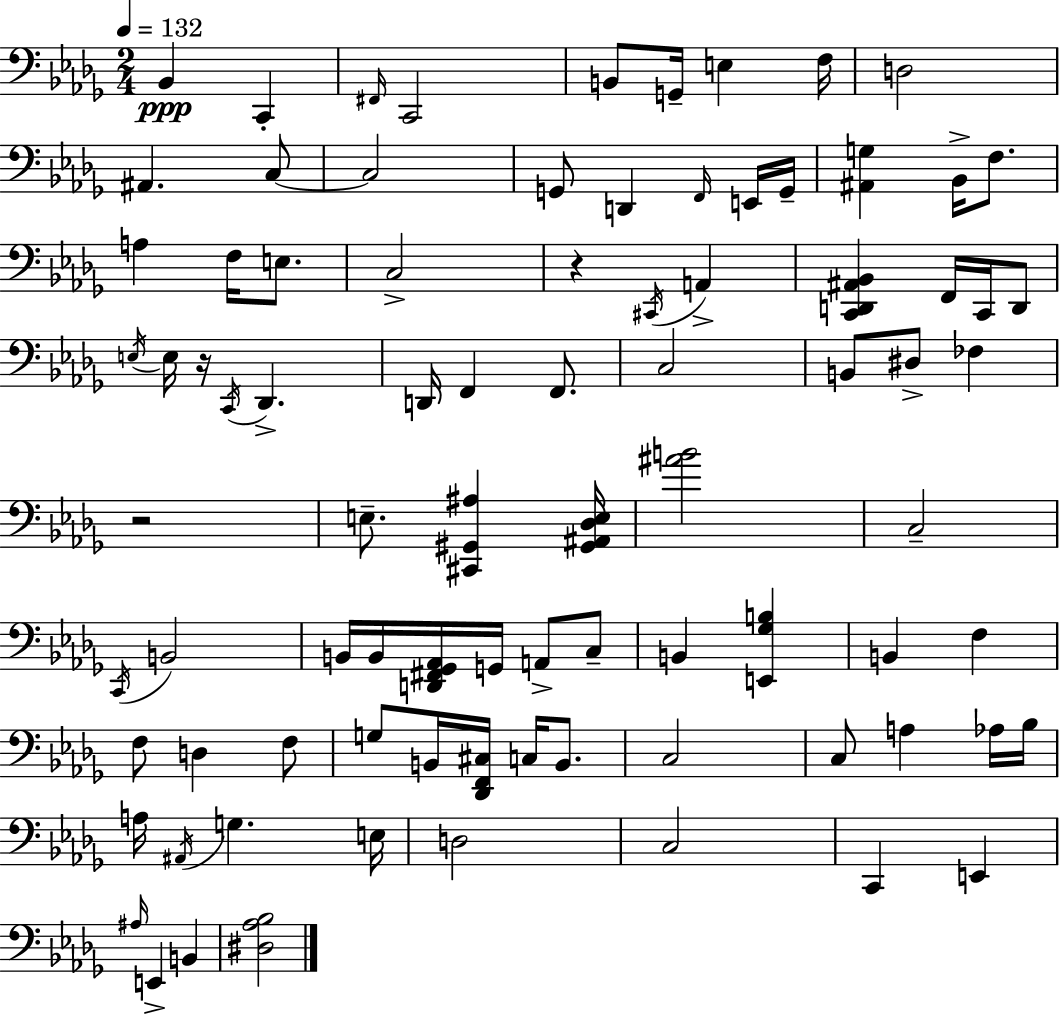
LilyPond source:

{
  \clef bass
  \numericTimeSignature
  \time 2/4
  \key bes \minor
  \tempo 4 = 132
  bes,4\ppp c,4-. | \grace { fis,16 } c,2 | b,8 g,16-- e4 f16 | d2 | \break ais,4. c8~ | c2 | g,8 d,4 \grace { f,16 } e,16 g,16-- | <ais, g>4 bes,16-> f8. | \break a4 f16 e8. | c2-> | r4 \acciaccatura { cis,16 } a,4-> | <c, d, ais, bes,>4 f,16 c,16 d,8 | \break \acciaccatura { e16 } e16 r16 \acciaccatura { c,16 } des,4.-> | d,16 f,4 f,8. | c2 | b,8 dis8-> fes4 | \break r2 | e8.-- <cis, gis, ais>4 <gis, ais, des e>16 | <ais' b'>2 | c2-- | \break \acciaccatura { c,16 } b,2 | b,16 b,16 <d, fis, ges, aes,>16 g,16 a,8-> c8-- | b,4 <e, ges b>4 | b,4 f4 | \break f8 d4 f8 | g8 b,16 <des, f, cis>16 c16 b,8. | c2 | c8 a4 aes16 bes16 | \break a16 \acciaccatura { ais,16 } g4. e16 | d2 | c2 | c,4 e,4 | \break \grace { ais16 } e,4-> b,4 | <dis aes bes>2 | \bar "|."
}